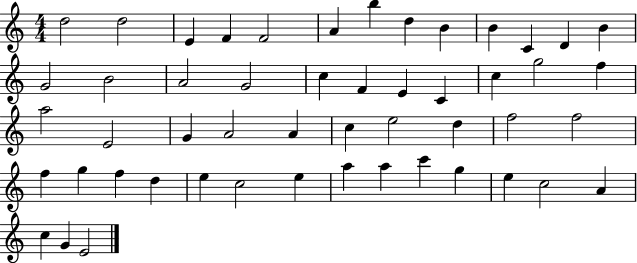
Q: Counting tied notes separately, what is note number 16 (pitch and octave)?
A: A4